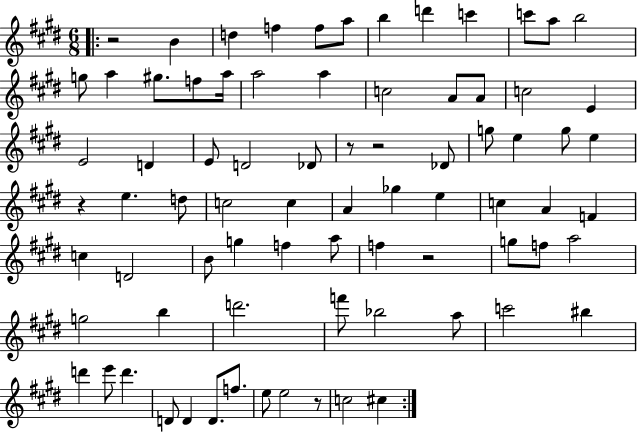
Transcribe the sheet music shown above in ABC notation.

X:1
T:
M:6/8
L:1/8
K:E
|: z4 B2 | =d2 =f2 =f a | b2 =d'2 =c'2 | =c' a b4 |
=g a2 ^g3/2 =f a/2 | a4 a2 | =c4 A A | =c4 E2 |
E4 =D2 | E =D4 _D | z z4 _D | =g e2 =g e2 |
z2 e3 =d | =c4 =c2 | A2 _g2 e2 | =c2 A2 =F2 |
=c2 =D4 | B =g2 =f2 a | =f2 z4 | =g =f a4 |
=g4 b2 | =d'6 | =f' _b4 a | =c'4 ^b2 |
=d'2 e' =d'3 | =D =D2 =D3/2 =f3/2 | e e4 z | =c4 ^c2 :|